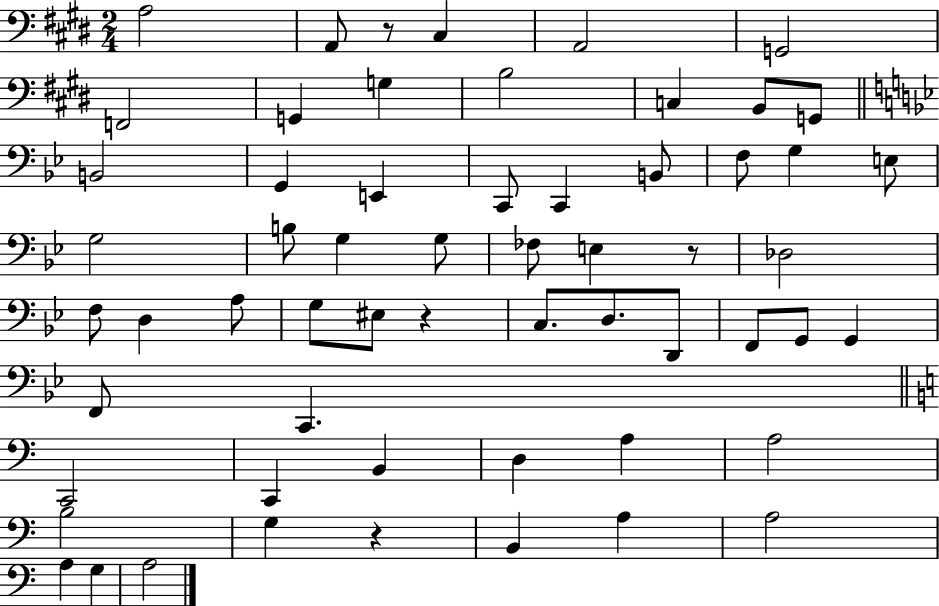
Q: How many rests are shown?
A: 4